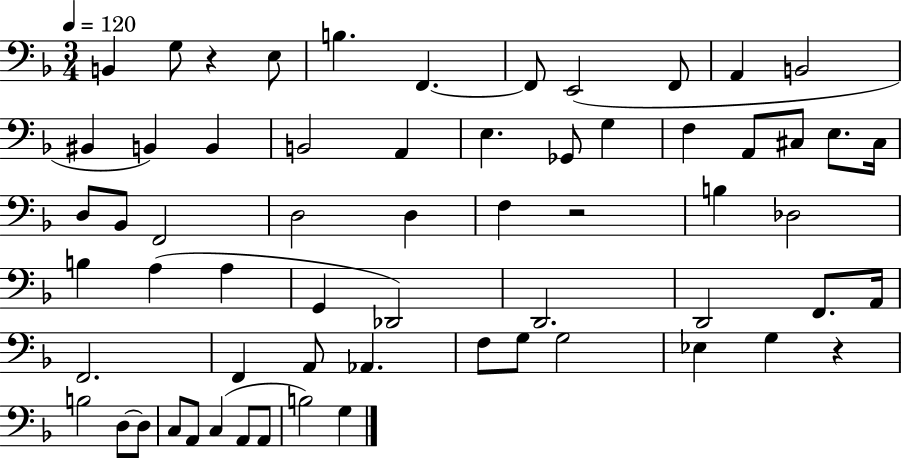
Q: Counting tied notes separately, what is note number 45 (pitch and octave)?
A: F3